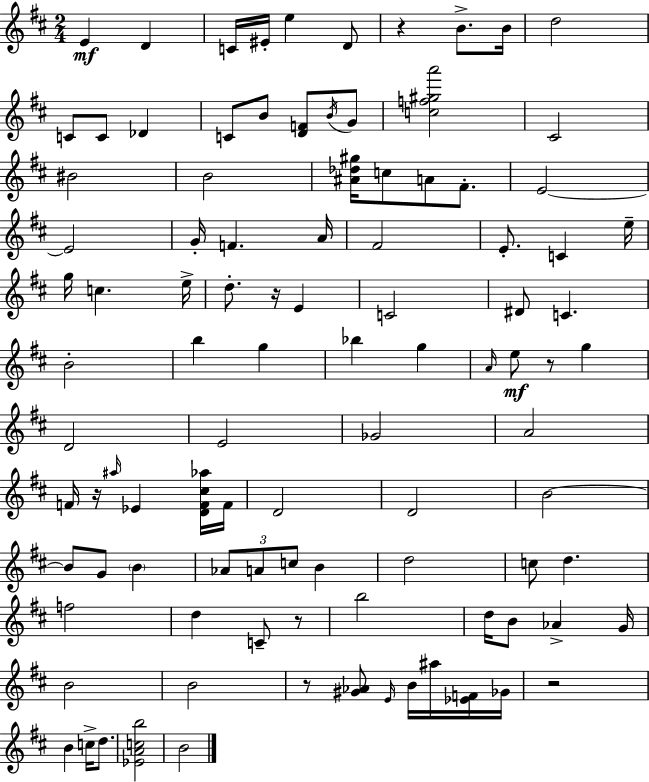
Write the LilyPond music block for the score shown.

{
  \clef treble
  \numericTimeSignature
  \time 2/4
  \key d \major
  e'4\mf d'4 | c'16 eis'16-. e''4 d'8 | r4 b'8.-> b'16 | d''2 | \break c'8 c'8 des'4 | c'8 b'8 <d' f'>8 \acciaccatura { b'16 } g'8 | <c'' f'' gis'' a'''>2 | cis'2 | \break bis'2 | b'2 | <ais' des'' gis''>16 c''8 a'8 fis'8.-. | e'2~ | \break e'2 | g'16-. f'4. a'16 | fis'2 | e'8.-. c'4 e''16-- | \break g''16 c''4. e''16-> | d''8.-. r16 e'4 | c'2 | dis'8 c'4. | \break b'2-. | b''4 g''4 | bes''4 g''4 | \grace { a'16 } e''8\mf r8 g''4 | \break d'2 | e'2 | ges'2 | a'2 | \break f'16 r16 \grace { ais''16 } ees'4 <d' f' cis'' aes''>16 f'16 | d'2 | d'2 | b'2~ | \break b'8 g'8 \parenthesize b'4 | \tuplet 3/2 { aes'8 a'8 c''8 } b'4 | d''2 | c''8 d''4. | \break f''2 | d''4 c'8-- r8 | b''2 | d''16 b'8 aes'4-> g'16 | \break b'2 | b'2 | r8 <gis' aes'>8 \grace { e'16 } b'16 ais''16 <ees' f'>16 ges'16 | r2 | \break b'4 c''16-> d''8. | <ees' a' c'' b''>2 | b'2 | \bar "|."
}